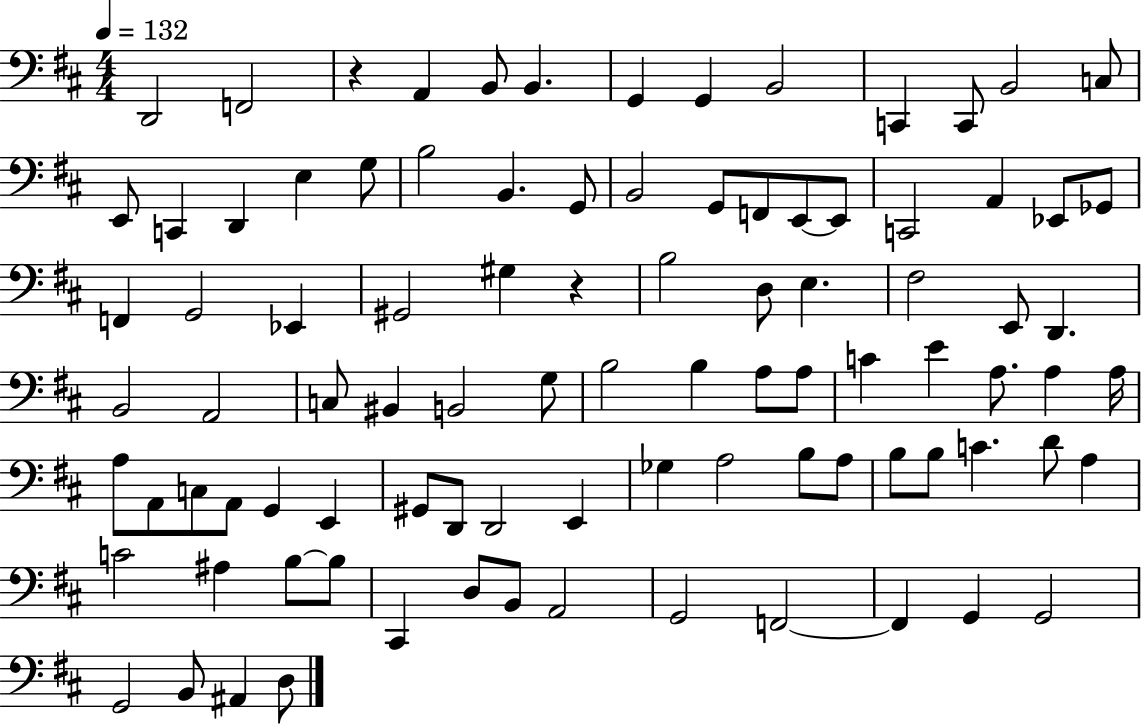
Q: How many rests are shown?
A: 2